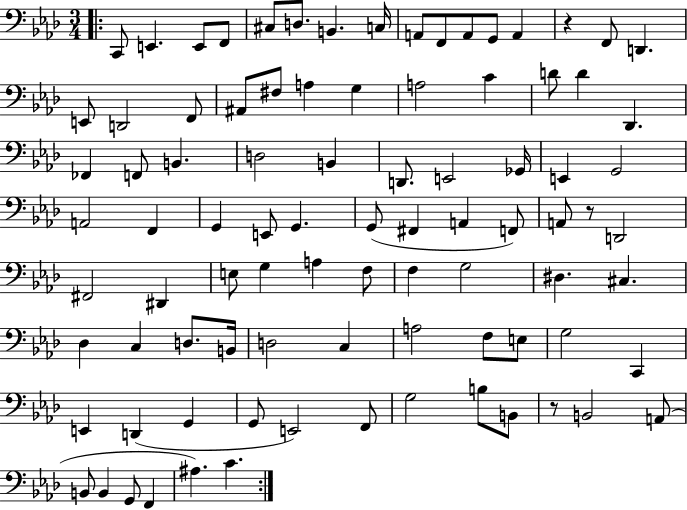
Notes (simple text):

C2/e E2/q. E2/e F2/e C#3/e D3/e. B2/q. C3/s A2/e F2/e A2/e G2/e A2/q R/q F2/e D2/q. E2/e D2/h F2/e A#2/e F#3/e A3/q G3/q A3/h C4/q D4/e D4/q Db2/q. Fb2/q F2/e B2/q. D3/h B2/q D2/e. E2/h Gb2/s E2/q G2/h A2/h F2/q G2/q E2/e G2/q. G2/e F#2/q A2/q F2/e A2/e R/e D2/h F#2/h D#2/q E3/e G3/q A3/q F3/e F3/q G3/h D#3/q. C#3/q. Db3/q C3/q D3/e. B2/s D3/h C3/q A3/h F3/e E3/e G3/h C2/q E2/q D2/q G2/q G2/e E2/h F2/e G3/h B3/e B2/e R/e B2/h A2/e B2/e B2/q G2/e F2/q A#3/q. C4/q.